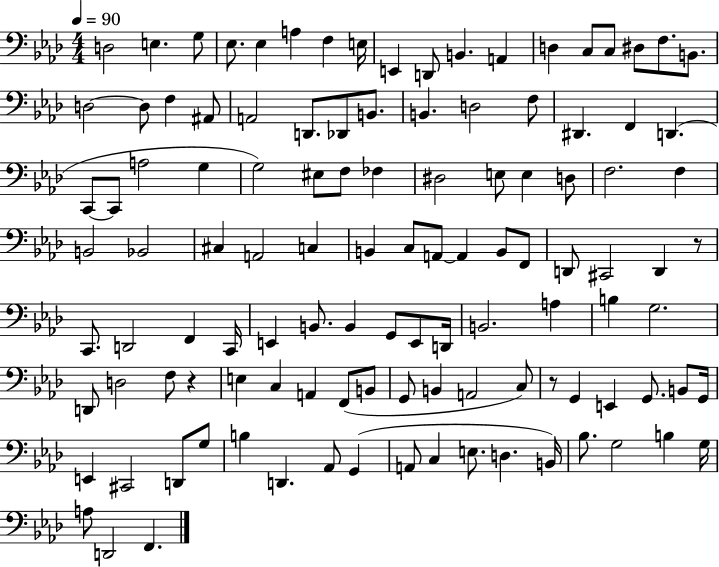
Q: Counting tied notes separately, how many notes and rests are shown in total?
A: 114